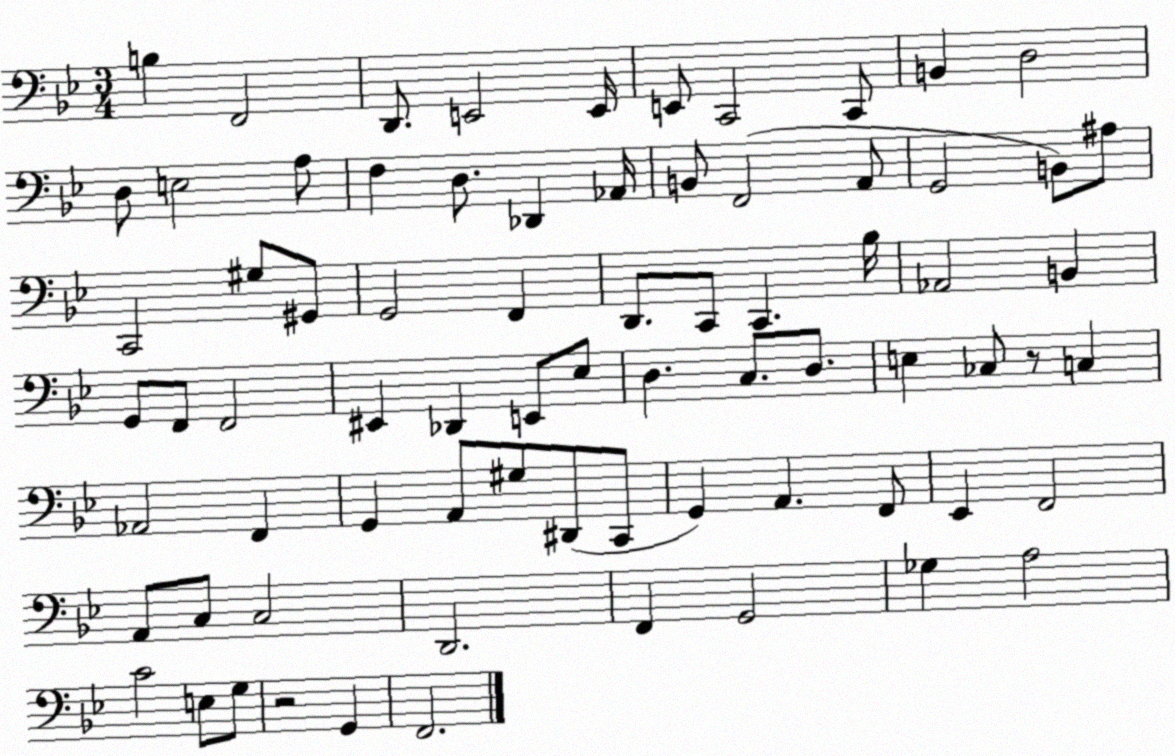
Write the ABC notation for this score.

X:1
T:
M:3/4
L:1/8
K:Bb clef=bass
=B,2 F,,4 | D,,3/2 =E,,4 =E,,/2 | =E,, C,,4 C,, | =B,,2 D,4 |
D, =E,4 A, | F,2 D,3/2 _D,,2 _A,,/2 | =B,, (F,,4 A,, | G,,4 =B,,) ^A, |
C,,4 ^G, ^G,, | G,,4 F,,2 | D,,3/2 C,, C,,3 B,/2 | _A,,4 =B,,2 |
G,, F,, F,,4 | ^E,,2 _D,,2 =E,, _E, | D,3 C,3/2 D,3/2 | =E,2 _C, z =C,2 |
_A,,4 F,,2 | G,,2 A,, ^G, (^D,, C,, | G,,2) A,,3 F,, | E,,2 F,,4 |
A,, C, C,4 | D,,6 | F,,2 G,,4 | _G,2 A,4 |
C4 =E, G, | z4 G,,2 | F,,6 |]